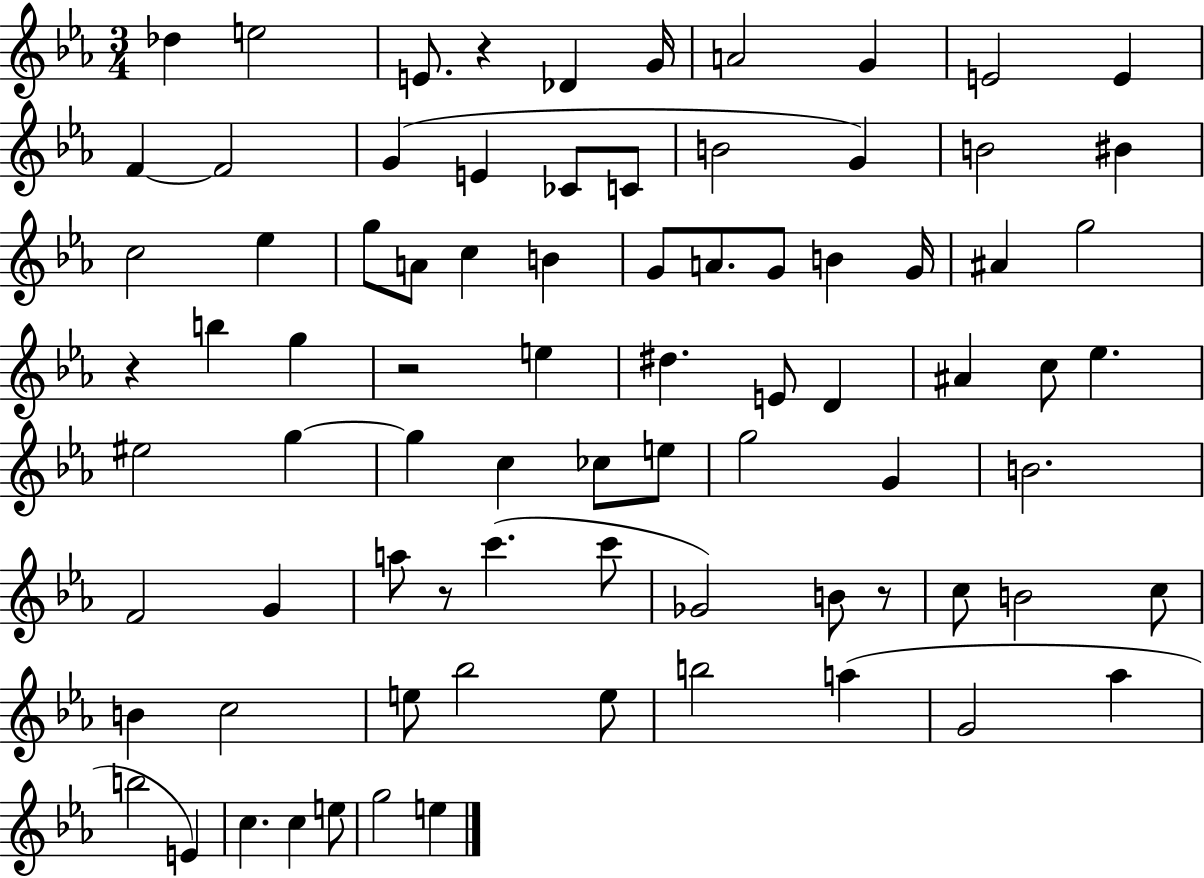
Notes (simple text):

Db5/q E5/h E4/e. R/q Db4/q G4/s A4/h G4/q E4/h E4/q F4/q F4/h G4/q E4/q Cb4/e C4/e B4/h G4/q B4/h B#4/q C5/h Eb5/q G5/e A4/e C5/q B4/q G4/e A4/e. G4/e B4/q G4/s A#4/q G5/h R/q B5/q G5/q R/h E5/q D#5/q. E4/e D4/q A#4/q C5/e Eb5/q. E#5/h G5/q G5/q C5/q Cb5/e E5/e G5/h G4/q B4/h. F4/h G4/q A5/e R/e C6/q. C6/e Gb4/h B4/e R/e C5/e B4/h C5/e B4/q C5/h E5/e Bb5/h E5/e B5/h A5/q G4/h Ab5/q B5/h E4/q C5/q. C5/q E5/e G5/h E5/q